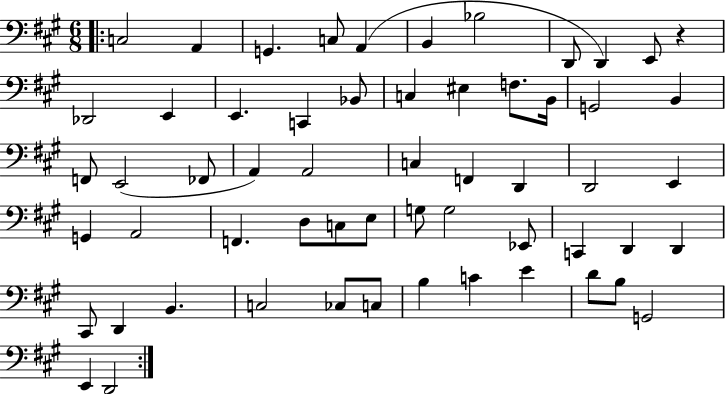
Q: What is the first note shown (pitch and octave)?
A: C3